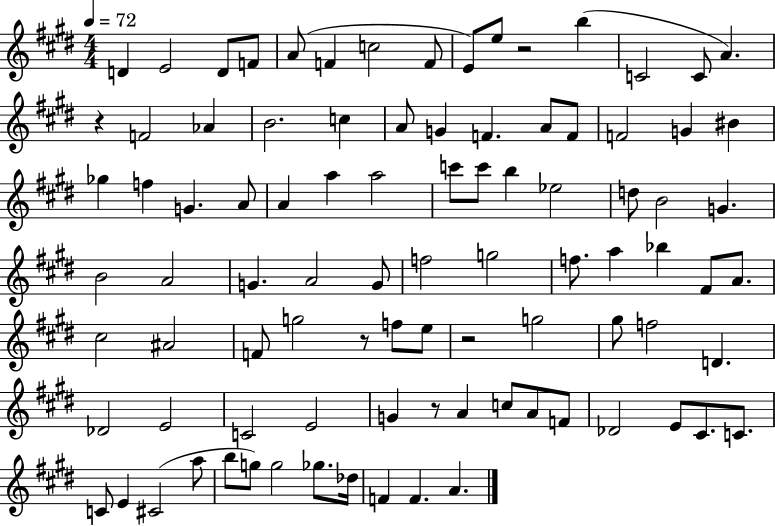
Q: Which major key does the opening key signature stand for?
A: E major